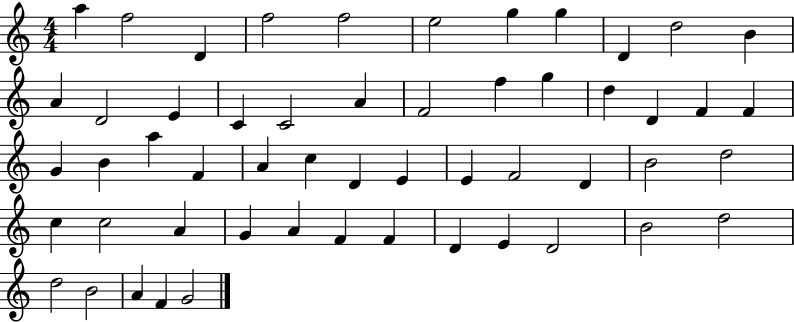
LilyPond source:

{
  \clef treble
  \numericTimeSignature
  \time 4/4
  \key c \major
  a''4 f''2 d'4 | f''2 f''2 | e''2 g''4 g''4 | d'4 d''2 b'4 | \break a'4 d'2 e'4 | c'4 c'2 a'4 | f'2 f''4 g''4 | d''4 d'4 f'4 f'4 | \break g'4 b'4 a''4 f'4 | a'4 c''4 d'4 e'4 | e'4 f'2 d'4 | b'2 d''2 | \break c''4 c''2 a'4 | g'4 a'4 f'4 f'4 | d'4 e'4 d'2 | b'2 d''2 | \break d''2 b'2 | a'4 f'4 g'2 | \bar "|."
}